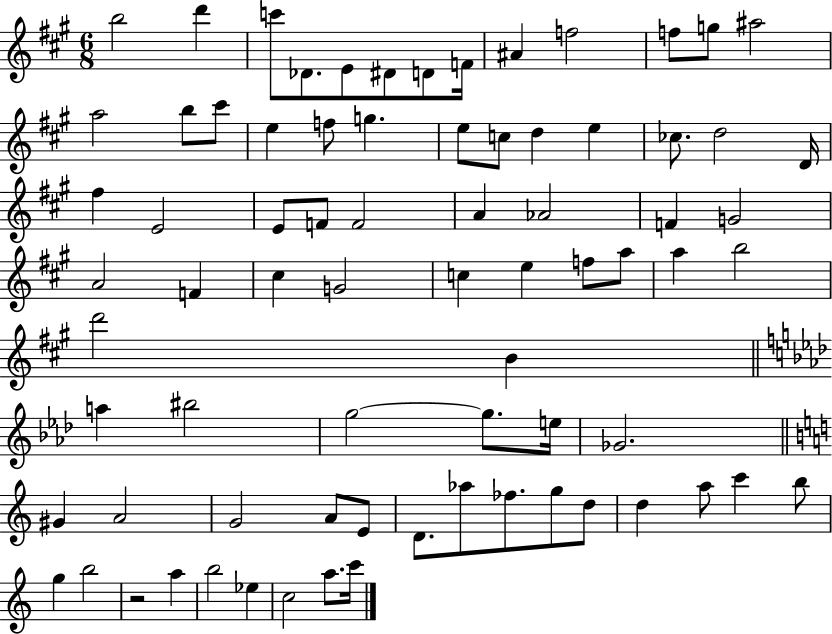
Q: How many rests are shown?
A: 1